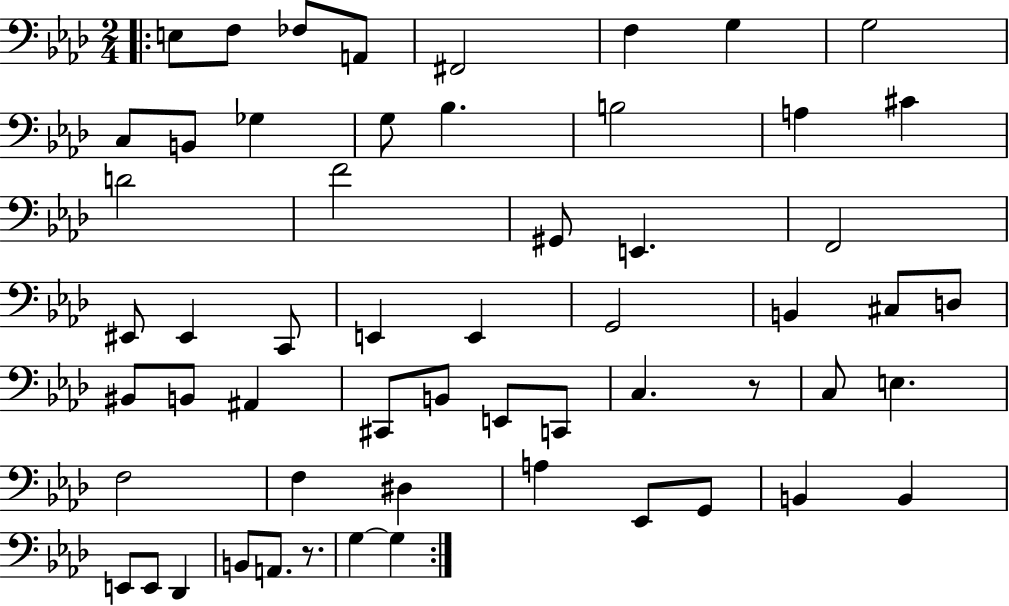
X:1
T:
M:2/4
L:1/8
K:Ab clef=bass
|: =E, F, _F, =A,, | ^F,,4 | F,2 G,2 | G,4 |
C, =B,, _G,2 | G, B,3 | =B,4 | =A,2 ^C2 |
=D4 | F4 | ^G,, =E,,3 | F,,4 |
^E,, ^E,,2 C,, | =E,,2 =E,,2 | G,,4 | =B,,2 ^C, =D, |
^B,, =B,, ^A,,2 | ^C,, =B,, =E,, =C,, | C,3 z | C, =E,3 |
F,4 | F,2 ^D,2 | =A,2 E,, G,, | =B,,2 =B,,2 |
=E,, =E,, D,,2 | =B,, =A,,3/2 z3/2 | G,2- G,2 :|